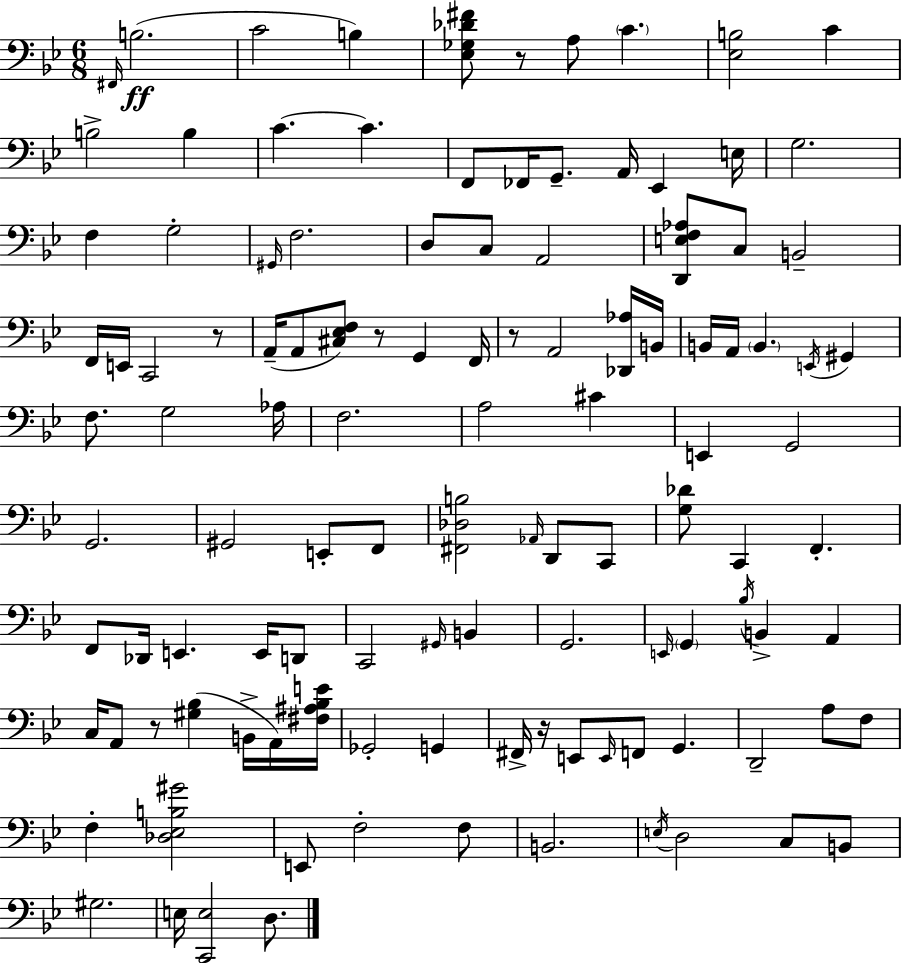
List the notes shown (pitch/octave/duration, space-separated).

{F#2/s} B3/h. C4/h B3/q [Eb3,Gb3,Db4,F#4]/e R/e A3/e C4/q. [Eb3,B3]/h C4/q B3/h B3/q C4/q. C4/q. F2/e Fb2/s G2/e. A2/s Eb2/q E3/s G3/h. F3/q G3/h {G#2/s} F3/h. D3/e C3/e A2/h [D2,E3,F3,Ab3]/e C3/e B2/h F2/s E2/s C2/h R/e A2/s A2/e [C#3,Eb3,F3]/e R/e G2/q F2/s R/e A2/h [Db2,Ab3]/s B2/s B2/s A2/s B2/q. {E2/s} G#2/q F3/e. G3/h Ab3/s F3/h. A3/h C#4/q E2/q G2/h G2/h. G#2/h E2/e F2/e [F#2,Db3,B3]/h {Ab2/s} D2/e C2/e [G3,Db4]/e C2/q F2/q. F2/e Db2/s E2/q. E2/s D2/e C2/h {G#2/s} B2/q G2/h. {E2/s} G2/q {Bb3/s} B2/q A2/q C3/s A2/e R/e [G#3,Bb3]/q B2/s A2/s [F#3,A#3,Bb3,E4]/s Gb2/h G2/q F#2/s R/s E2/e {E2/s} F2/e G2/q. D2/h A3/e F3/e F3/q [Db3,Eb3,B3,G#4]/h E2/e F3/h F3/e B2/h. {E3/s} D3/h C3/e B2/e G#3/h. E3/s [C2,E3]/h D3/e.